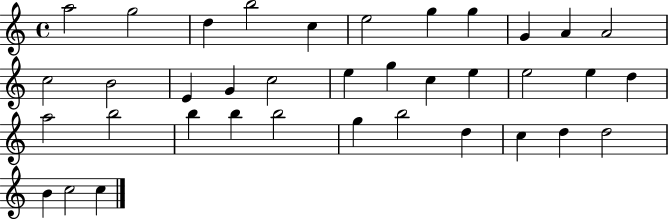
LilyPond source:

{
  \clef treble
  \time 4/4
  \defaultTimeSignature
  \key c \major
  a''2 g''2 | d''4 b''2 c''4 | e''2 g''4 g''4 | g'4 a'4 a'2 | \break c''2 b'2 | e'4 g'4 c''2 | e''4 g''4 c''4 e''4 | e''2 e''4 d''4 | \break a''2 b''2 | b''4 b''4 b''2 | g''4 b''2 d''4 | c''4 d''4 d''2 | \break b'4 c''2 c''4 | \bar "|."
}